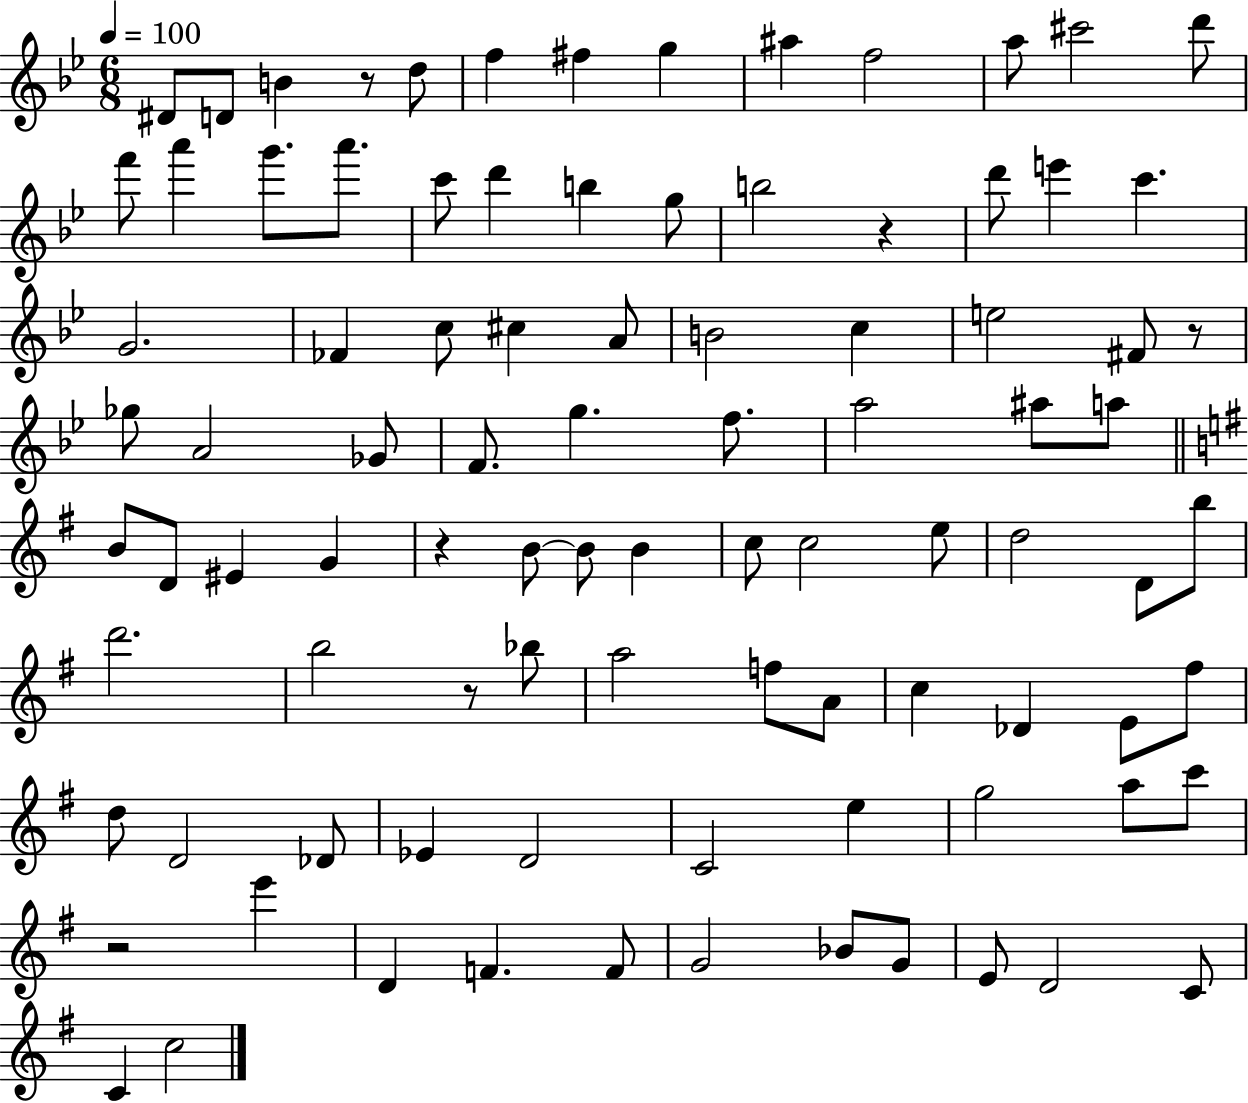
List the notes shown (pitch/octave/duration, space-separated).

D#4/e D4/e B4/q R/e D5/e F5/q F#5/q G5/q A#5/q F5/h A5/e C#6/h D6/e F6/e A6/q G6/e. A6/e. C6/e D6/q B5/q G5/e B5/h R/q D6/e E6/q C6/q. G4/h. Fb4/q C5/e C#5/q A4/e B4/h C5/q E5/h F#4/e R/e Gb5/e A4/h Gb4/e F4/e. G5/q. F5/e. A5/h A#5/e A5/e B4/e D4/e E#4/q G4/q R/q B4/e B4/e B4/q C5/e C5/h E5/e D5/h D4/e B5/e D6/h. B5/h R/e Bb5/e A5/h F5/e A4/e C5/q Db4/q E4/e F#5/e D5/e D4/h Db4/e Eb4/q D4/h C4/h E5/q G5/h A5/e C6/e R/h E6/q D4/q F4/q. F4/e G4/h Bb4/e G4/e E4/e D4/h C4/e C4/q C5/h